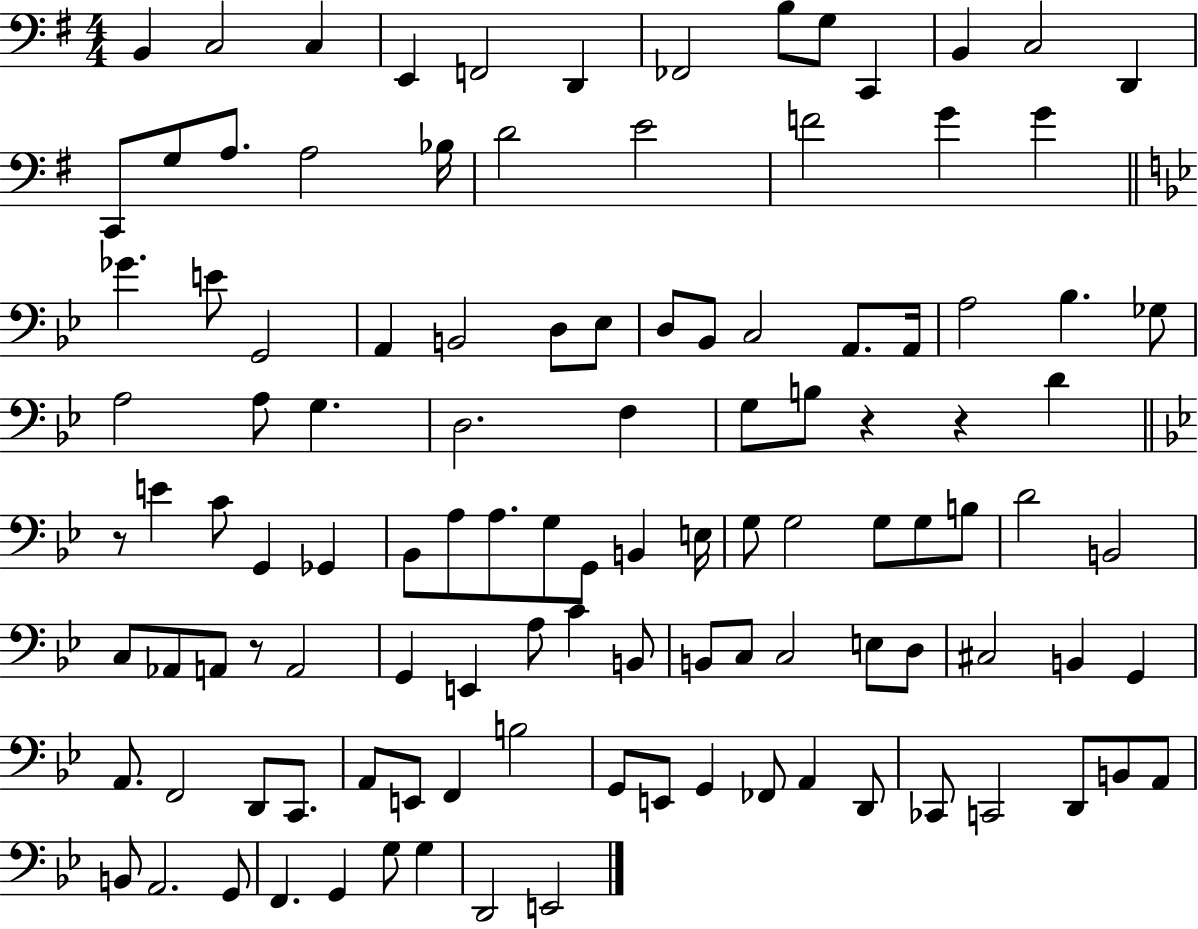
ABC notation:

X:1
T:
M:4/4
L:1/8
K:G clef=bass
B,,2 C,4 C,2 | E,,2 =F,,4 D,,2 | _F,,4 B, G, C,,2 | B,,2 C,4 D,,2 |
C,, G, A,3/2 A,4 _B,/2 | D4 E4 | =F4 G2 G2 ||
K:Bb clef=bass
_G3 =E =G,,4 | A,,2 =B,,4 D, E, | D, B,, C,4 A,,3/2 A,,/2 | A,4 B,3 _G, |
A,4 A, G,3 | D,6 F,2 | G, =B, z2 z2 D2 ||
K:Gm clef=bass
z =E2 C G,,2 _G,,2 | B,, A, A,3/2 G, G,, =B,,2 =E,/2 | G, G,4 G, G, =B, | D4 =B,,4 |
C, _A,, =A,, z =A,,4 | G,,2 =E,,2 A, C2 =B,, | =B,, C, C,4 =E, D, | ^C,4 =B,,2 G,,2 |
A,,3/2 F,,4 D,, C,,3/2 | A,, =E,, F,,2 =B,4 | G,, =E,, G,,2 _F,, A,,2 D,, | _C,, =C,,4 D,, =B,, A,, |
=B,, A,,6 G,, | F,,3 G,,2 G, G,2 | D,,4 =E,,4 |]